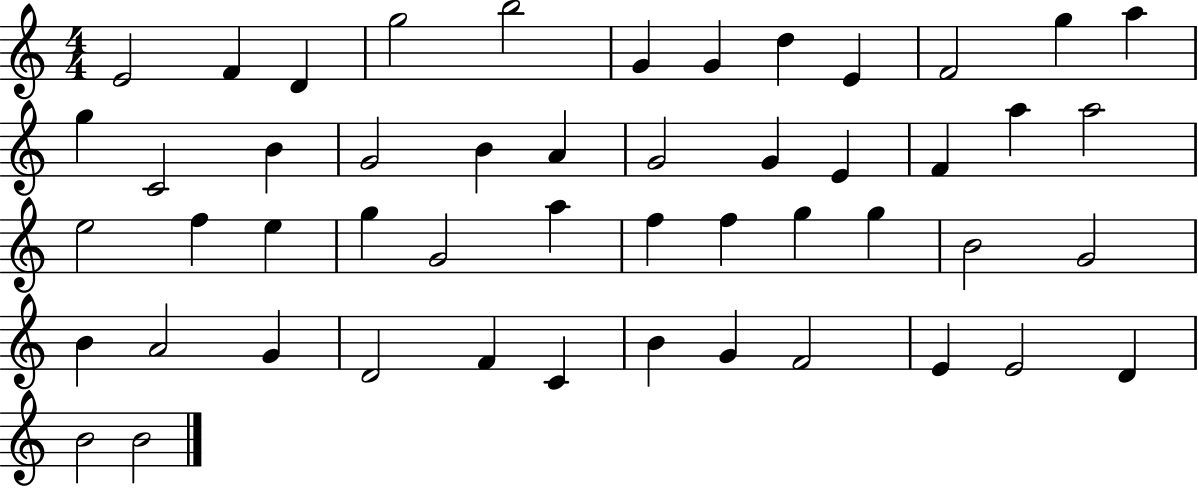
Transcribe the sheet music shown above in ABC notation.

X:1
T:
M:4/4
L:1/8
K:C
E4 F2 D2 | g4 b4 | G2 G2 d2 E2 | F4 g2 a2 |
g2 C4 B2 | G4 B2 A2 | G4 G2 E2 | F2 a2 a4 |
e4 f2 e2 | g2 G4 a2 | f2 f2 g2 g2 | B4 G4 |
B2 A4 G2 | D4 F2 C2 | B2 G2 F4 | E2 E4 D2 |
B4 B4 |]